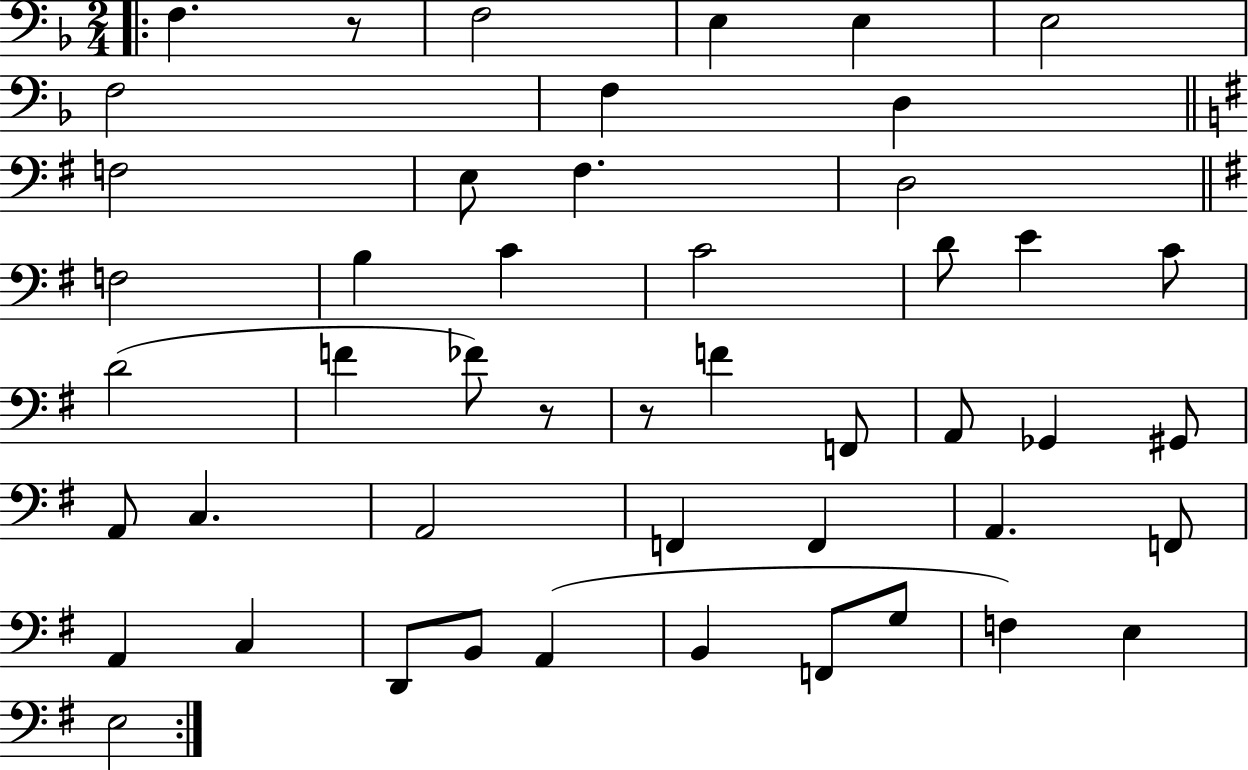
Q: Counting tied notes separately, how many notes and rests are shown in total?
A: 48